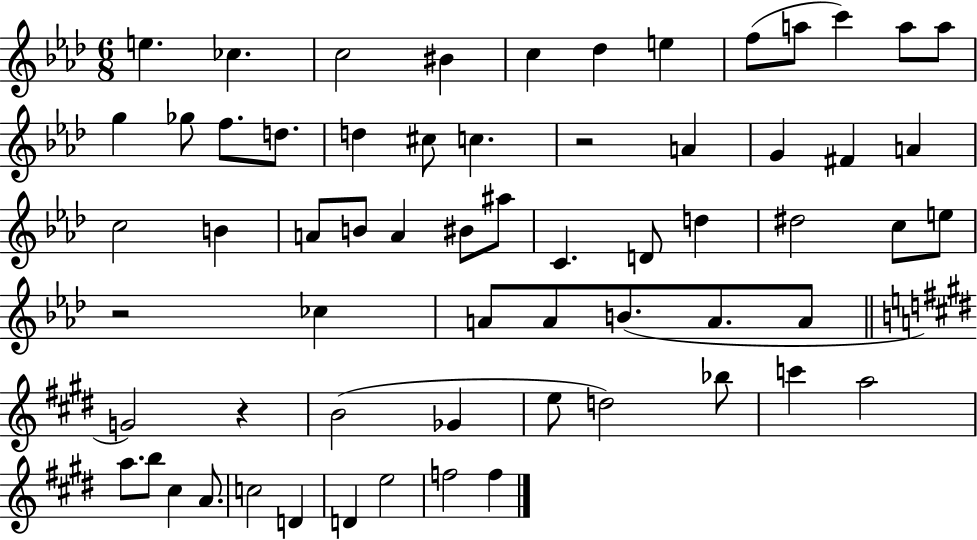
E5/q. Cb5/q. C5/h B#4/q C5/q Db5/q E5/q F5/e A5/e C6/q A5/e A5/e G5/q Gb5/e F5/e. D5/e. D5/q C#5/e C5/q. R/h A4/q G4/q F#4/q A4/q C5/h B4/q A4/e B4/e A4/q B#4/e A#5/e C4/q. D4/e D5/q D#5/h C5/e E5/e R/h Cb5/q A4/e A4/e B4/e. A4/e. A4/e G4/h R/q B4/h Gb4/q E5/e D5/h Bb5/e C6/q A5/h A5/e. B5/e C#5/q A4/e. C5/h D4/q D4/q E5/h F5/h F5/q